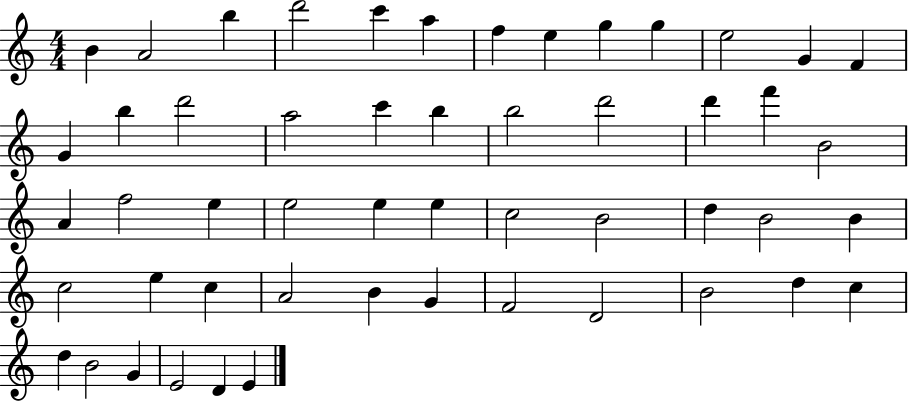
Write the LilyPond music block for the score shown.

{
  \clef treble
  \numericTimeSignature
  \time 4/4
  \key c \major
  b'4 a'2 b''4 | d'''2 c'''4 a''4 | f''4 e''4 g''4 g''4 | e''2 g'4 f'4 | \break g'4 b''4 d'''2 | a''2 c'''4 b''4 | b''2 d'''2 | d'''4 f'''4 b'2 | \break a'4 f''2 e''4 | e''2 e''4 e''4 | c''2 b'2 | d''4 b'2 b'4 | \break c''2 e''4 c''4 | a'2 b'4 g'4 | f'2 d'2 | b'2 d''4 c''4 | \break d''4 b'2 g'4 | e'2 d'4 e'4 | \bar "|."
}